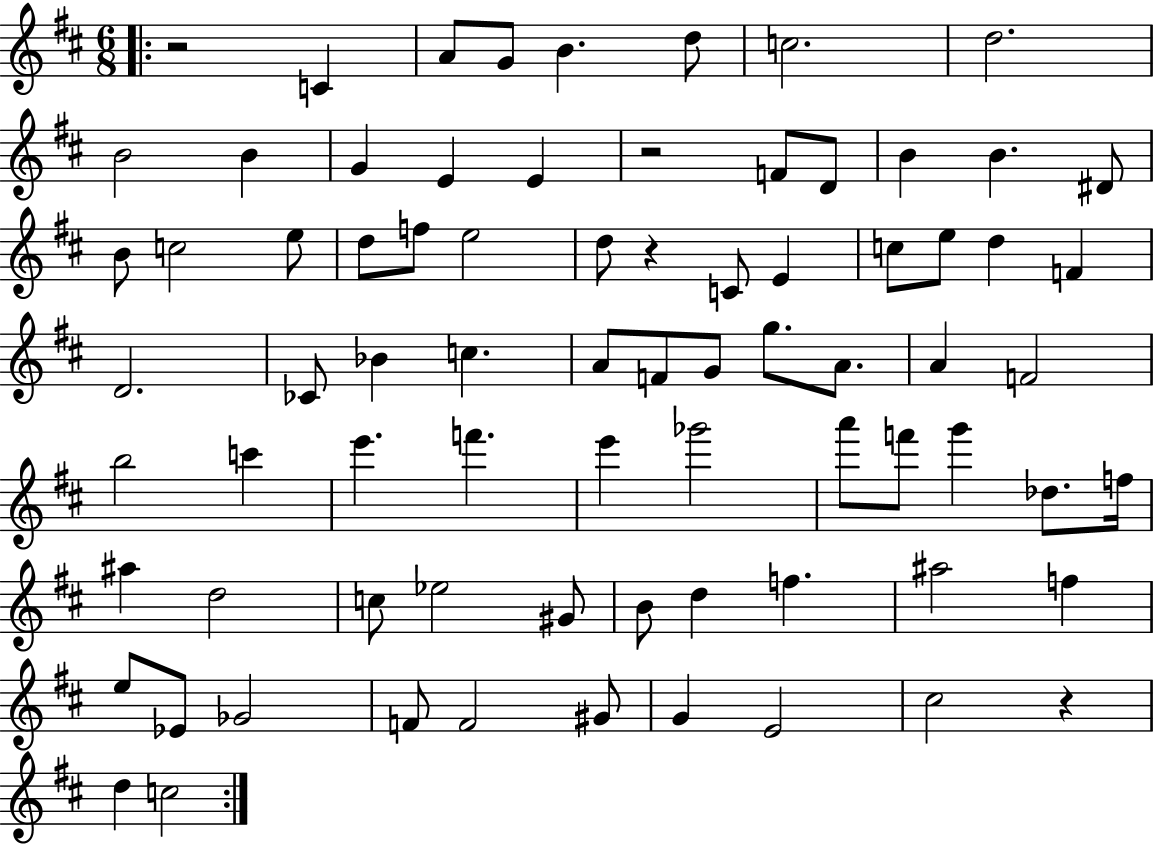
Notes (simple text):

R/h C4/q A4/e G4/e B4/q. D5/e C5/h. D5/h. B4/h B4/q G4/q E4/q E4/q R/h F4/e D4/e B4/q B4/q. D#4/e B4/e C5/h E5/e D5/e F5/e E5/h D5/e R/q C4/e E4/q C5/e E5/e D5/q F4/q D4/h. Cb4/e Bb4/q C5/q. A4/e F4/e G4/e G5/e. A4/e. A4/q F4/h B5/h C6/q E6/q. F6/q. E6/q Gb6/h A6/e F6/e G6/q Db5/e. F5/s A#5/q D5/h C5/e Eb5/h G#4/e B4/e D5/q F5/q. A#5/h F5/q E5/e Eb4/e Gb4/h F4/e F4/h G#4/e G4/q E4/h C#5/h R/q D5/q C5/h